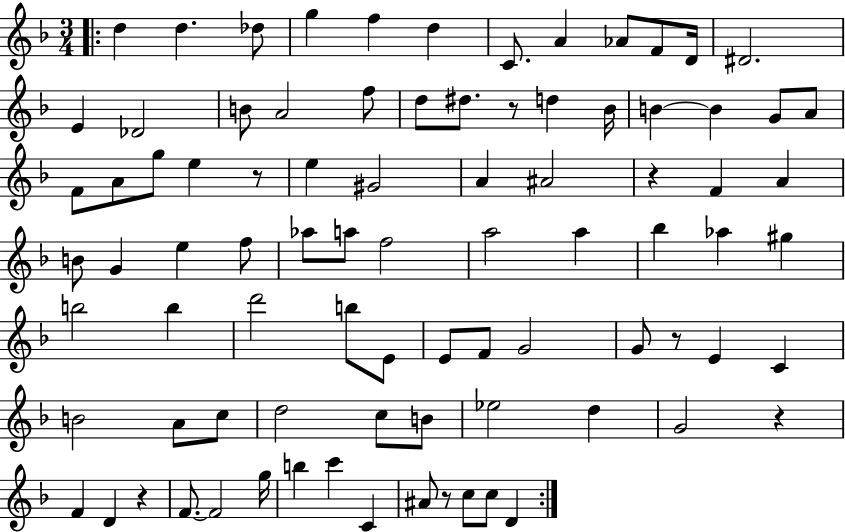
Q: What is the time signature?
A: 3/4